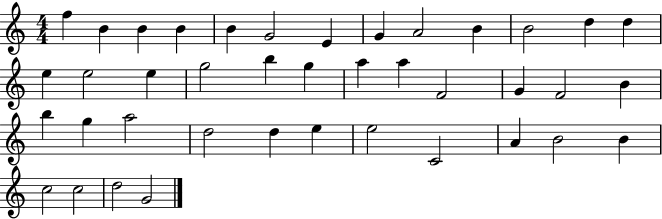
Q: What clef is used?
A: treble